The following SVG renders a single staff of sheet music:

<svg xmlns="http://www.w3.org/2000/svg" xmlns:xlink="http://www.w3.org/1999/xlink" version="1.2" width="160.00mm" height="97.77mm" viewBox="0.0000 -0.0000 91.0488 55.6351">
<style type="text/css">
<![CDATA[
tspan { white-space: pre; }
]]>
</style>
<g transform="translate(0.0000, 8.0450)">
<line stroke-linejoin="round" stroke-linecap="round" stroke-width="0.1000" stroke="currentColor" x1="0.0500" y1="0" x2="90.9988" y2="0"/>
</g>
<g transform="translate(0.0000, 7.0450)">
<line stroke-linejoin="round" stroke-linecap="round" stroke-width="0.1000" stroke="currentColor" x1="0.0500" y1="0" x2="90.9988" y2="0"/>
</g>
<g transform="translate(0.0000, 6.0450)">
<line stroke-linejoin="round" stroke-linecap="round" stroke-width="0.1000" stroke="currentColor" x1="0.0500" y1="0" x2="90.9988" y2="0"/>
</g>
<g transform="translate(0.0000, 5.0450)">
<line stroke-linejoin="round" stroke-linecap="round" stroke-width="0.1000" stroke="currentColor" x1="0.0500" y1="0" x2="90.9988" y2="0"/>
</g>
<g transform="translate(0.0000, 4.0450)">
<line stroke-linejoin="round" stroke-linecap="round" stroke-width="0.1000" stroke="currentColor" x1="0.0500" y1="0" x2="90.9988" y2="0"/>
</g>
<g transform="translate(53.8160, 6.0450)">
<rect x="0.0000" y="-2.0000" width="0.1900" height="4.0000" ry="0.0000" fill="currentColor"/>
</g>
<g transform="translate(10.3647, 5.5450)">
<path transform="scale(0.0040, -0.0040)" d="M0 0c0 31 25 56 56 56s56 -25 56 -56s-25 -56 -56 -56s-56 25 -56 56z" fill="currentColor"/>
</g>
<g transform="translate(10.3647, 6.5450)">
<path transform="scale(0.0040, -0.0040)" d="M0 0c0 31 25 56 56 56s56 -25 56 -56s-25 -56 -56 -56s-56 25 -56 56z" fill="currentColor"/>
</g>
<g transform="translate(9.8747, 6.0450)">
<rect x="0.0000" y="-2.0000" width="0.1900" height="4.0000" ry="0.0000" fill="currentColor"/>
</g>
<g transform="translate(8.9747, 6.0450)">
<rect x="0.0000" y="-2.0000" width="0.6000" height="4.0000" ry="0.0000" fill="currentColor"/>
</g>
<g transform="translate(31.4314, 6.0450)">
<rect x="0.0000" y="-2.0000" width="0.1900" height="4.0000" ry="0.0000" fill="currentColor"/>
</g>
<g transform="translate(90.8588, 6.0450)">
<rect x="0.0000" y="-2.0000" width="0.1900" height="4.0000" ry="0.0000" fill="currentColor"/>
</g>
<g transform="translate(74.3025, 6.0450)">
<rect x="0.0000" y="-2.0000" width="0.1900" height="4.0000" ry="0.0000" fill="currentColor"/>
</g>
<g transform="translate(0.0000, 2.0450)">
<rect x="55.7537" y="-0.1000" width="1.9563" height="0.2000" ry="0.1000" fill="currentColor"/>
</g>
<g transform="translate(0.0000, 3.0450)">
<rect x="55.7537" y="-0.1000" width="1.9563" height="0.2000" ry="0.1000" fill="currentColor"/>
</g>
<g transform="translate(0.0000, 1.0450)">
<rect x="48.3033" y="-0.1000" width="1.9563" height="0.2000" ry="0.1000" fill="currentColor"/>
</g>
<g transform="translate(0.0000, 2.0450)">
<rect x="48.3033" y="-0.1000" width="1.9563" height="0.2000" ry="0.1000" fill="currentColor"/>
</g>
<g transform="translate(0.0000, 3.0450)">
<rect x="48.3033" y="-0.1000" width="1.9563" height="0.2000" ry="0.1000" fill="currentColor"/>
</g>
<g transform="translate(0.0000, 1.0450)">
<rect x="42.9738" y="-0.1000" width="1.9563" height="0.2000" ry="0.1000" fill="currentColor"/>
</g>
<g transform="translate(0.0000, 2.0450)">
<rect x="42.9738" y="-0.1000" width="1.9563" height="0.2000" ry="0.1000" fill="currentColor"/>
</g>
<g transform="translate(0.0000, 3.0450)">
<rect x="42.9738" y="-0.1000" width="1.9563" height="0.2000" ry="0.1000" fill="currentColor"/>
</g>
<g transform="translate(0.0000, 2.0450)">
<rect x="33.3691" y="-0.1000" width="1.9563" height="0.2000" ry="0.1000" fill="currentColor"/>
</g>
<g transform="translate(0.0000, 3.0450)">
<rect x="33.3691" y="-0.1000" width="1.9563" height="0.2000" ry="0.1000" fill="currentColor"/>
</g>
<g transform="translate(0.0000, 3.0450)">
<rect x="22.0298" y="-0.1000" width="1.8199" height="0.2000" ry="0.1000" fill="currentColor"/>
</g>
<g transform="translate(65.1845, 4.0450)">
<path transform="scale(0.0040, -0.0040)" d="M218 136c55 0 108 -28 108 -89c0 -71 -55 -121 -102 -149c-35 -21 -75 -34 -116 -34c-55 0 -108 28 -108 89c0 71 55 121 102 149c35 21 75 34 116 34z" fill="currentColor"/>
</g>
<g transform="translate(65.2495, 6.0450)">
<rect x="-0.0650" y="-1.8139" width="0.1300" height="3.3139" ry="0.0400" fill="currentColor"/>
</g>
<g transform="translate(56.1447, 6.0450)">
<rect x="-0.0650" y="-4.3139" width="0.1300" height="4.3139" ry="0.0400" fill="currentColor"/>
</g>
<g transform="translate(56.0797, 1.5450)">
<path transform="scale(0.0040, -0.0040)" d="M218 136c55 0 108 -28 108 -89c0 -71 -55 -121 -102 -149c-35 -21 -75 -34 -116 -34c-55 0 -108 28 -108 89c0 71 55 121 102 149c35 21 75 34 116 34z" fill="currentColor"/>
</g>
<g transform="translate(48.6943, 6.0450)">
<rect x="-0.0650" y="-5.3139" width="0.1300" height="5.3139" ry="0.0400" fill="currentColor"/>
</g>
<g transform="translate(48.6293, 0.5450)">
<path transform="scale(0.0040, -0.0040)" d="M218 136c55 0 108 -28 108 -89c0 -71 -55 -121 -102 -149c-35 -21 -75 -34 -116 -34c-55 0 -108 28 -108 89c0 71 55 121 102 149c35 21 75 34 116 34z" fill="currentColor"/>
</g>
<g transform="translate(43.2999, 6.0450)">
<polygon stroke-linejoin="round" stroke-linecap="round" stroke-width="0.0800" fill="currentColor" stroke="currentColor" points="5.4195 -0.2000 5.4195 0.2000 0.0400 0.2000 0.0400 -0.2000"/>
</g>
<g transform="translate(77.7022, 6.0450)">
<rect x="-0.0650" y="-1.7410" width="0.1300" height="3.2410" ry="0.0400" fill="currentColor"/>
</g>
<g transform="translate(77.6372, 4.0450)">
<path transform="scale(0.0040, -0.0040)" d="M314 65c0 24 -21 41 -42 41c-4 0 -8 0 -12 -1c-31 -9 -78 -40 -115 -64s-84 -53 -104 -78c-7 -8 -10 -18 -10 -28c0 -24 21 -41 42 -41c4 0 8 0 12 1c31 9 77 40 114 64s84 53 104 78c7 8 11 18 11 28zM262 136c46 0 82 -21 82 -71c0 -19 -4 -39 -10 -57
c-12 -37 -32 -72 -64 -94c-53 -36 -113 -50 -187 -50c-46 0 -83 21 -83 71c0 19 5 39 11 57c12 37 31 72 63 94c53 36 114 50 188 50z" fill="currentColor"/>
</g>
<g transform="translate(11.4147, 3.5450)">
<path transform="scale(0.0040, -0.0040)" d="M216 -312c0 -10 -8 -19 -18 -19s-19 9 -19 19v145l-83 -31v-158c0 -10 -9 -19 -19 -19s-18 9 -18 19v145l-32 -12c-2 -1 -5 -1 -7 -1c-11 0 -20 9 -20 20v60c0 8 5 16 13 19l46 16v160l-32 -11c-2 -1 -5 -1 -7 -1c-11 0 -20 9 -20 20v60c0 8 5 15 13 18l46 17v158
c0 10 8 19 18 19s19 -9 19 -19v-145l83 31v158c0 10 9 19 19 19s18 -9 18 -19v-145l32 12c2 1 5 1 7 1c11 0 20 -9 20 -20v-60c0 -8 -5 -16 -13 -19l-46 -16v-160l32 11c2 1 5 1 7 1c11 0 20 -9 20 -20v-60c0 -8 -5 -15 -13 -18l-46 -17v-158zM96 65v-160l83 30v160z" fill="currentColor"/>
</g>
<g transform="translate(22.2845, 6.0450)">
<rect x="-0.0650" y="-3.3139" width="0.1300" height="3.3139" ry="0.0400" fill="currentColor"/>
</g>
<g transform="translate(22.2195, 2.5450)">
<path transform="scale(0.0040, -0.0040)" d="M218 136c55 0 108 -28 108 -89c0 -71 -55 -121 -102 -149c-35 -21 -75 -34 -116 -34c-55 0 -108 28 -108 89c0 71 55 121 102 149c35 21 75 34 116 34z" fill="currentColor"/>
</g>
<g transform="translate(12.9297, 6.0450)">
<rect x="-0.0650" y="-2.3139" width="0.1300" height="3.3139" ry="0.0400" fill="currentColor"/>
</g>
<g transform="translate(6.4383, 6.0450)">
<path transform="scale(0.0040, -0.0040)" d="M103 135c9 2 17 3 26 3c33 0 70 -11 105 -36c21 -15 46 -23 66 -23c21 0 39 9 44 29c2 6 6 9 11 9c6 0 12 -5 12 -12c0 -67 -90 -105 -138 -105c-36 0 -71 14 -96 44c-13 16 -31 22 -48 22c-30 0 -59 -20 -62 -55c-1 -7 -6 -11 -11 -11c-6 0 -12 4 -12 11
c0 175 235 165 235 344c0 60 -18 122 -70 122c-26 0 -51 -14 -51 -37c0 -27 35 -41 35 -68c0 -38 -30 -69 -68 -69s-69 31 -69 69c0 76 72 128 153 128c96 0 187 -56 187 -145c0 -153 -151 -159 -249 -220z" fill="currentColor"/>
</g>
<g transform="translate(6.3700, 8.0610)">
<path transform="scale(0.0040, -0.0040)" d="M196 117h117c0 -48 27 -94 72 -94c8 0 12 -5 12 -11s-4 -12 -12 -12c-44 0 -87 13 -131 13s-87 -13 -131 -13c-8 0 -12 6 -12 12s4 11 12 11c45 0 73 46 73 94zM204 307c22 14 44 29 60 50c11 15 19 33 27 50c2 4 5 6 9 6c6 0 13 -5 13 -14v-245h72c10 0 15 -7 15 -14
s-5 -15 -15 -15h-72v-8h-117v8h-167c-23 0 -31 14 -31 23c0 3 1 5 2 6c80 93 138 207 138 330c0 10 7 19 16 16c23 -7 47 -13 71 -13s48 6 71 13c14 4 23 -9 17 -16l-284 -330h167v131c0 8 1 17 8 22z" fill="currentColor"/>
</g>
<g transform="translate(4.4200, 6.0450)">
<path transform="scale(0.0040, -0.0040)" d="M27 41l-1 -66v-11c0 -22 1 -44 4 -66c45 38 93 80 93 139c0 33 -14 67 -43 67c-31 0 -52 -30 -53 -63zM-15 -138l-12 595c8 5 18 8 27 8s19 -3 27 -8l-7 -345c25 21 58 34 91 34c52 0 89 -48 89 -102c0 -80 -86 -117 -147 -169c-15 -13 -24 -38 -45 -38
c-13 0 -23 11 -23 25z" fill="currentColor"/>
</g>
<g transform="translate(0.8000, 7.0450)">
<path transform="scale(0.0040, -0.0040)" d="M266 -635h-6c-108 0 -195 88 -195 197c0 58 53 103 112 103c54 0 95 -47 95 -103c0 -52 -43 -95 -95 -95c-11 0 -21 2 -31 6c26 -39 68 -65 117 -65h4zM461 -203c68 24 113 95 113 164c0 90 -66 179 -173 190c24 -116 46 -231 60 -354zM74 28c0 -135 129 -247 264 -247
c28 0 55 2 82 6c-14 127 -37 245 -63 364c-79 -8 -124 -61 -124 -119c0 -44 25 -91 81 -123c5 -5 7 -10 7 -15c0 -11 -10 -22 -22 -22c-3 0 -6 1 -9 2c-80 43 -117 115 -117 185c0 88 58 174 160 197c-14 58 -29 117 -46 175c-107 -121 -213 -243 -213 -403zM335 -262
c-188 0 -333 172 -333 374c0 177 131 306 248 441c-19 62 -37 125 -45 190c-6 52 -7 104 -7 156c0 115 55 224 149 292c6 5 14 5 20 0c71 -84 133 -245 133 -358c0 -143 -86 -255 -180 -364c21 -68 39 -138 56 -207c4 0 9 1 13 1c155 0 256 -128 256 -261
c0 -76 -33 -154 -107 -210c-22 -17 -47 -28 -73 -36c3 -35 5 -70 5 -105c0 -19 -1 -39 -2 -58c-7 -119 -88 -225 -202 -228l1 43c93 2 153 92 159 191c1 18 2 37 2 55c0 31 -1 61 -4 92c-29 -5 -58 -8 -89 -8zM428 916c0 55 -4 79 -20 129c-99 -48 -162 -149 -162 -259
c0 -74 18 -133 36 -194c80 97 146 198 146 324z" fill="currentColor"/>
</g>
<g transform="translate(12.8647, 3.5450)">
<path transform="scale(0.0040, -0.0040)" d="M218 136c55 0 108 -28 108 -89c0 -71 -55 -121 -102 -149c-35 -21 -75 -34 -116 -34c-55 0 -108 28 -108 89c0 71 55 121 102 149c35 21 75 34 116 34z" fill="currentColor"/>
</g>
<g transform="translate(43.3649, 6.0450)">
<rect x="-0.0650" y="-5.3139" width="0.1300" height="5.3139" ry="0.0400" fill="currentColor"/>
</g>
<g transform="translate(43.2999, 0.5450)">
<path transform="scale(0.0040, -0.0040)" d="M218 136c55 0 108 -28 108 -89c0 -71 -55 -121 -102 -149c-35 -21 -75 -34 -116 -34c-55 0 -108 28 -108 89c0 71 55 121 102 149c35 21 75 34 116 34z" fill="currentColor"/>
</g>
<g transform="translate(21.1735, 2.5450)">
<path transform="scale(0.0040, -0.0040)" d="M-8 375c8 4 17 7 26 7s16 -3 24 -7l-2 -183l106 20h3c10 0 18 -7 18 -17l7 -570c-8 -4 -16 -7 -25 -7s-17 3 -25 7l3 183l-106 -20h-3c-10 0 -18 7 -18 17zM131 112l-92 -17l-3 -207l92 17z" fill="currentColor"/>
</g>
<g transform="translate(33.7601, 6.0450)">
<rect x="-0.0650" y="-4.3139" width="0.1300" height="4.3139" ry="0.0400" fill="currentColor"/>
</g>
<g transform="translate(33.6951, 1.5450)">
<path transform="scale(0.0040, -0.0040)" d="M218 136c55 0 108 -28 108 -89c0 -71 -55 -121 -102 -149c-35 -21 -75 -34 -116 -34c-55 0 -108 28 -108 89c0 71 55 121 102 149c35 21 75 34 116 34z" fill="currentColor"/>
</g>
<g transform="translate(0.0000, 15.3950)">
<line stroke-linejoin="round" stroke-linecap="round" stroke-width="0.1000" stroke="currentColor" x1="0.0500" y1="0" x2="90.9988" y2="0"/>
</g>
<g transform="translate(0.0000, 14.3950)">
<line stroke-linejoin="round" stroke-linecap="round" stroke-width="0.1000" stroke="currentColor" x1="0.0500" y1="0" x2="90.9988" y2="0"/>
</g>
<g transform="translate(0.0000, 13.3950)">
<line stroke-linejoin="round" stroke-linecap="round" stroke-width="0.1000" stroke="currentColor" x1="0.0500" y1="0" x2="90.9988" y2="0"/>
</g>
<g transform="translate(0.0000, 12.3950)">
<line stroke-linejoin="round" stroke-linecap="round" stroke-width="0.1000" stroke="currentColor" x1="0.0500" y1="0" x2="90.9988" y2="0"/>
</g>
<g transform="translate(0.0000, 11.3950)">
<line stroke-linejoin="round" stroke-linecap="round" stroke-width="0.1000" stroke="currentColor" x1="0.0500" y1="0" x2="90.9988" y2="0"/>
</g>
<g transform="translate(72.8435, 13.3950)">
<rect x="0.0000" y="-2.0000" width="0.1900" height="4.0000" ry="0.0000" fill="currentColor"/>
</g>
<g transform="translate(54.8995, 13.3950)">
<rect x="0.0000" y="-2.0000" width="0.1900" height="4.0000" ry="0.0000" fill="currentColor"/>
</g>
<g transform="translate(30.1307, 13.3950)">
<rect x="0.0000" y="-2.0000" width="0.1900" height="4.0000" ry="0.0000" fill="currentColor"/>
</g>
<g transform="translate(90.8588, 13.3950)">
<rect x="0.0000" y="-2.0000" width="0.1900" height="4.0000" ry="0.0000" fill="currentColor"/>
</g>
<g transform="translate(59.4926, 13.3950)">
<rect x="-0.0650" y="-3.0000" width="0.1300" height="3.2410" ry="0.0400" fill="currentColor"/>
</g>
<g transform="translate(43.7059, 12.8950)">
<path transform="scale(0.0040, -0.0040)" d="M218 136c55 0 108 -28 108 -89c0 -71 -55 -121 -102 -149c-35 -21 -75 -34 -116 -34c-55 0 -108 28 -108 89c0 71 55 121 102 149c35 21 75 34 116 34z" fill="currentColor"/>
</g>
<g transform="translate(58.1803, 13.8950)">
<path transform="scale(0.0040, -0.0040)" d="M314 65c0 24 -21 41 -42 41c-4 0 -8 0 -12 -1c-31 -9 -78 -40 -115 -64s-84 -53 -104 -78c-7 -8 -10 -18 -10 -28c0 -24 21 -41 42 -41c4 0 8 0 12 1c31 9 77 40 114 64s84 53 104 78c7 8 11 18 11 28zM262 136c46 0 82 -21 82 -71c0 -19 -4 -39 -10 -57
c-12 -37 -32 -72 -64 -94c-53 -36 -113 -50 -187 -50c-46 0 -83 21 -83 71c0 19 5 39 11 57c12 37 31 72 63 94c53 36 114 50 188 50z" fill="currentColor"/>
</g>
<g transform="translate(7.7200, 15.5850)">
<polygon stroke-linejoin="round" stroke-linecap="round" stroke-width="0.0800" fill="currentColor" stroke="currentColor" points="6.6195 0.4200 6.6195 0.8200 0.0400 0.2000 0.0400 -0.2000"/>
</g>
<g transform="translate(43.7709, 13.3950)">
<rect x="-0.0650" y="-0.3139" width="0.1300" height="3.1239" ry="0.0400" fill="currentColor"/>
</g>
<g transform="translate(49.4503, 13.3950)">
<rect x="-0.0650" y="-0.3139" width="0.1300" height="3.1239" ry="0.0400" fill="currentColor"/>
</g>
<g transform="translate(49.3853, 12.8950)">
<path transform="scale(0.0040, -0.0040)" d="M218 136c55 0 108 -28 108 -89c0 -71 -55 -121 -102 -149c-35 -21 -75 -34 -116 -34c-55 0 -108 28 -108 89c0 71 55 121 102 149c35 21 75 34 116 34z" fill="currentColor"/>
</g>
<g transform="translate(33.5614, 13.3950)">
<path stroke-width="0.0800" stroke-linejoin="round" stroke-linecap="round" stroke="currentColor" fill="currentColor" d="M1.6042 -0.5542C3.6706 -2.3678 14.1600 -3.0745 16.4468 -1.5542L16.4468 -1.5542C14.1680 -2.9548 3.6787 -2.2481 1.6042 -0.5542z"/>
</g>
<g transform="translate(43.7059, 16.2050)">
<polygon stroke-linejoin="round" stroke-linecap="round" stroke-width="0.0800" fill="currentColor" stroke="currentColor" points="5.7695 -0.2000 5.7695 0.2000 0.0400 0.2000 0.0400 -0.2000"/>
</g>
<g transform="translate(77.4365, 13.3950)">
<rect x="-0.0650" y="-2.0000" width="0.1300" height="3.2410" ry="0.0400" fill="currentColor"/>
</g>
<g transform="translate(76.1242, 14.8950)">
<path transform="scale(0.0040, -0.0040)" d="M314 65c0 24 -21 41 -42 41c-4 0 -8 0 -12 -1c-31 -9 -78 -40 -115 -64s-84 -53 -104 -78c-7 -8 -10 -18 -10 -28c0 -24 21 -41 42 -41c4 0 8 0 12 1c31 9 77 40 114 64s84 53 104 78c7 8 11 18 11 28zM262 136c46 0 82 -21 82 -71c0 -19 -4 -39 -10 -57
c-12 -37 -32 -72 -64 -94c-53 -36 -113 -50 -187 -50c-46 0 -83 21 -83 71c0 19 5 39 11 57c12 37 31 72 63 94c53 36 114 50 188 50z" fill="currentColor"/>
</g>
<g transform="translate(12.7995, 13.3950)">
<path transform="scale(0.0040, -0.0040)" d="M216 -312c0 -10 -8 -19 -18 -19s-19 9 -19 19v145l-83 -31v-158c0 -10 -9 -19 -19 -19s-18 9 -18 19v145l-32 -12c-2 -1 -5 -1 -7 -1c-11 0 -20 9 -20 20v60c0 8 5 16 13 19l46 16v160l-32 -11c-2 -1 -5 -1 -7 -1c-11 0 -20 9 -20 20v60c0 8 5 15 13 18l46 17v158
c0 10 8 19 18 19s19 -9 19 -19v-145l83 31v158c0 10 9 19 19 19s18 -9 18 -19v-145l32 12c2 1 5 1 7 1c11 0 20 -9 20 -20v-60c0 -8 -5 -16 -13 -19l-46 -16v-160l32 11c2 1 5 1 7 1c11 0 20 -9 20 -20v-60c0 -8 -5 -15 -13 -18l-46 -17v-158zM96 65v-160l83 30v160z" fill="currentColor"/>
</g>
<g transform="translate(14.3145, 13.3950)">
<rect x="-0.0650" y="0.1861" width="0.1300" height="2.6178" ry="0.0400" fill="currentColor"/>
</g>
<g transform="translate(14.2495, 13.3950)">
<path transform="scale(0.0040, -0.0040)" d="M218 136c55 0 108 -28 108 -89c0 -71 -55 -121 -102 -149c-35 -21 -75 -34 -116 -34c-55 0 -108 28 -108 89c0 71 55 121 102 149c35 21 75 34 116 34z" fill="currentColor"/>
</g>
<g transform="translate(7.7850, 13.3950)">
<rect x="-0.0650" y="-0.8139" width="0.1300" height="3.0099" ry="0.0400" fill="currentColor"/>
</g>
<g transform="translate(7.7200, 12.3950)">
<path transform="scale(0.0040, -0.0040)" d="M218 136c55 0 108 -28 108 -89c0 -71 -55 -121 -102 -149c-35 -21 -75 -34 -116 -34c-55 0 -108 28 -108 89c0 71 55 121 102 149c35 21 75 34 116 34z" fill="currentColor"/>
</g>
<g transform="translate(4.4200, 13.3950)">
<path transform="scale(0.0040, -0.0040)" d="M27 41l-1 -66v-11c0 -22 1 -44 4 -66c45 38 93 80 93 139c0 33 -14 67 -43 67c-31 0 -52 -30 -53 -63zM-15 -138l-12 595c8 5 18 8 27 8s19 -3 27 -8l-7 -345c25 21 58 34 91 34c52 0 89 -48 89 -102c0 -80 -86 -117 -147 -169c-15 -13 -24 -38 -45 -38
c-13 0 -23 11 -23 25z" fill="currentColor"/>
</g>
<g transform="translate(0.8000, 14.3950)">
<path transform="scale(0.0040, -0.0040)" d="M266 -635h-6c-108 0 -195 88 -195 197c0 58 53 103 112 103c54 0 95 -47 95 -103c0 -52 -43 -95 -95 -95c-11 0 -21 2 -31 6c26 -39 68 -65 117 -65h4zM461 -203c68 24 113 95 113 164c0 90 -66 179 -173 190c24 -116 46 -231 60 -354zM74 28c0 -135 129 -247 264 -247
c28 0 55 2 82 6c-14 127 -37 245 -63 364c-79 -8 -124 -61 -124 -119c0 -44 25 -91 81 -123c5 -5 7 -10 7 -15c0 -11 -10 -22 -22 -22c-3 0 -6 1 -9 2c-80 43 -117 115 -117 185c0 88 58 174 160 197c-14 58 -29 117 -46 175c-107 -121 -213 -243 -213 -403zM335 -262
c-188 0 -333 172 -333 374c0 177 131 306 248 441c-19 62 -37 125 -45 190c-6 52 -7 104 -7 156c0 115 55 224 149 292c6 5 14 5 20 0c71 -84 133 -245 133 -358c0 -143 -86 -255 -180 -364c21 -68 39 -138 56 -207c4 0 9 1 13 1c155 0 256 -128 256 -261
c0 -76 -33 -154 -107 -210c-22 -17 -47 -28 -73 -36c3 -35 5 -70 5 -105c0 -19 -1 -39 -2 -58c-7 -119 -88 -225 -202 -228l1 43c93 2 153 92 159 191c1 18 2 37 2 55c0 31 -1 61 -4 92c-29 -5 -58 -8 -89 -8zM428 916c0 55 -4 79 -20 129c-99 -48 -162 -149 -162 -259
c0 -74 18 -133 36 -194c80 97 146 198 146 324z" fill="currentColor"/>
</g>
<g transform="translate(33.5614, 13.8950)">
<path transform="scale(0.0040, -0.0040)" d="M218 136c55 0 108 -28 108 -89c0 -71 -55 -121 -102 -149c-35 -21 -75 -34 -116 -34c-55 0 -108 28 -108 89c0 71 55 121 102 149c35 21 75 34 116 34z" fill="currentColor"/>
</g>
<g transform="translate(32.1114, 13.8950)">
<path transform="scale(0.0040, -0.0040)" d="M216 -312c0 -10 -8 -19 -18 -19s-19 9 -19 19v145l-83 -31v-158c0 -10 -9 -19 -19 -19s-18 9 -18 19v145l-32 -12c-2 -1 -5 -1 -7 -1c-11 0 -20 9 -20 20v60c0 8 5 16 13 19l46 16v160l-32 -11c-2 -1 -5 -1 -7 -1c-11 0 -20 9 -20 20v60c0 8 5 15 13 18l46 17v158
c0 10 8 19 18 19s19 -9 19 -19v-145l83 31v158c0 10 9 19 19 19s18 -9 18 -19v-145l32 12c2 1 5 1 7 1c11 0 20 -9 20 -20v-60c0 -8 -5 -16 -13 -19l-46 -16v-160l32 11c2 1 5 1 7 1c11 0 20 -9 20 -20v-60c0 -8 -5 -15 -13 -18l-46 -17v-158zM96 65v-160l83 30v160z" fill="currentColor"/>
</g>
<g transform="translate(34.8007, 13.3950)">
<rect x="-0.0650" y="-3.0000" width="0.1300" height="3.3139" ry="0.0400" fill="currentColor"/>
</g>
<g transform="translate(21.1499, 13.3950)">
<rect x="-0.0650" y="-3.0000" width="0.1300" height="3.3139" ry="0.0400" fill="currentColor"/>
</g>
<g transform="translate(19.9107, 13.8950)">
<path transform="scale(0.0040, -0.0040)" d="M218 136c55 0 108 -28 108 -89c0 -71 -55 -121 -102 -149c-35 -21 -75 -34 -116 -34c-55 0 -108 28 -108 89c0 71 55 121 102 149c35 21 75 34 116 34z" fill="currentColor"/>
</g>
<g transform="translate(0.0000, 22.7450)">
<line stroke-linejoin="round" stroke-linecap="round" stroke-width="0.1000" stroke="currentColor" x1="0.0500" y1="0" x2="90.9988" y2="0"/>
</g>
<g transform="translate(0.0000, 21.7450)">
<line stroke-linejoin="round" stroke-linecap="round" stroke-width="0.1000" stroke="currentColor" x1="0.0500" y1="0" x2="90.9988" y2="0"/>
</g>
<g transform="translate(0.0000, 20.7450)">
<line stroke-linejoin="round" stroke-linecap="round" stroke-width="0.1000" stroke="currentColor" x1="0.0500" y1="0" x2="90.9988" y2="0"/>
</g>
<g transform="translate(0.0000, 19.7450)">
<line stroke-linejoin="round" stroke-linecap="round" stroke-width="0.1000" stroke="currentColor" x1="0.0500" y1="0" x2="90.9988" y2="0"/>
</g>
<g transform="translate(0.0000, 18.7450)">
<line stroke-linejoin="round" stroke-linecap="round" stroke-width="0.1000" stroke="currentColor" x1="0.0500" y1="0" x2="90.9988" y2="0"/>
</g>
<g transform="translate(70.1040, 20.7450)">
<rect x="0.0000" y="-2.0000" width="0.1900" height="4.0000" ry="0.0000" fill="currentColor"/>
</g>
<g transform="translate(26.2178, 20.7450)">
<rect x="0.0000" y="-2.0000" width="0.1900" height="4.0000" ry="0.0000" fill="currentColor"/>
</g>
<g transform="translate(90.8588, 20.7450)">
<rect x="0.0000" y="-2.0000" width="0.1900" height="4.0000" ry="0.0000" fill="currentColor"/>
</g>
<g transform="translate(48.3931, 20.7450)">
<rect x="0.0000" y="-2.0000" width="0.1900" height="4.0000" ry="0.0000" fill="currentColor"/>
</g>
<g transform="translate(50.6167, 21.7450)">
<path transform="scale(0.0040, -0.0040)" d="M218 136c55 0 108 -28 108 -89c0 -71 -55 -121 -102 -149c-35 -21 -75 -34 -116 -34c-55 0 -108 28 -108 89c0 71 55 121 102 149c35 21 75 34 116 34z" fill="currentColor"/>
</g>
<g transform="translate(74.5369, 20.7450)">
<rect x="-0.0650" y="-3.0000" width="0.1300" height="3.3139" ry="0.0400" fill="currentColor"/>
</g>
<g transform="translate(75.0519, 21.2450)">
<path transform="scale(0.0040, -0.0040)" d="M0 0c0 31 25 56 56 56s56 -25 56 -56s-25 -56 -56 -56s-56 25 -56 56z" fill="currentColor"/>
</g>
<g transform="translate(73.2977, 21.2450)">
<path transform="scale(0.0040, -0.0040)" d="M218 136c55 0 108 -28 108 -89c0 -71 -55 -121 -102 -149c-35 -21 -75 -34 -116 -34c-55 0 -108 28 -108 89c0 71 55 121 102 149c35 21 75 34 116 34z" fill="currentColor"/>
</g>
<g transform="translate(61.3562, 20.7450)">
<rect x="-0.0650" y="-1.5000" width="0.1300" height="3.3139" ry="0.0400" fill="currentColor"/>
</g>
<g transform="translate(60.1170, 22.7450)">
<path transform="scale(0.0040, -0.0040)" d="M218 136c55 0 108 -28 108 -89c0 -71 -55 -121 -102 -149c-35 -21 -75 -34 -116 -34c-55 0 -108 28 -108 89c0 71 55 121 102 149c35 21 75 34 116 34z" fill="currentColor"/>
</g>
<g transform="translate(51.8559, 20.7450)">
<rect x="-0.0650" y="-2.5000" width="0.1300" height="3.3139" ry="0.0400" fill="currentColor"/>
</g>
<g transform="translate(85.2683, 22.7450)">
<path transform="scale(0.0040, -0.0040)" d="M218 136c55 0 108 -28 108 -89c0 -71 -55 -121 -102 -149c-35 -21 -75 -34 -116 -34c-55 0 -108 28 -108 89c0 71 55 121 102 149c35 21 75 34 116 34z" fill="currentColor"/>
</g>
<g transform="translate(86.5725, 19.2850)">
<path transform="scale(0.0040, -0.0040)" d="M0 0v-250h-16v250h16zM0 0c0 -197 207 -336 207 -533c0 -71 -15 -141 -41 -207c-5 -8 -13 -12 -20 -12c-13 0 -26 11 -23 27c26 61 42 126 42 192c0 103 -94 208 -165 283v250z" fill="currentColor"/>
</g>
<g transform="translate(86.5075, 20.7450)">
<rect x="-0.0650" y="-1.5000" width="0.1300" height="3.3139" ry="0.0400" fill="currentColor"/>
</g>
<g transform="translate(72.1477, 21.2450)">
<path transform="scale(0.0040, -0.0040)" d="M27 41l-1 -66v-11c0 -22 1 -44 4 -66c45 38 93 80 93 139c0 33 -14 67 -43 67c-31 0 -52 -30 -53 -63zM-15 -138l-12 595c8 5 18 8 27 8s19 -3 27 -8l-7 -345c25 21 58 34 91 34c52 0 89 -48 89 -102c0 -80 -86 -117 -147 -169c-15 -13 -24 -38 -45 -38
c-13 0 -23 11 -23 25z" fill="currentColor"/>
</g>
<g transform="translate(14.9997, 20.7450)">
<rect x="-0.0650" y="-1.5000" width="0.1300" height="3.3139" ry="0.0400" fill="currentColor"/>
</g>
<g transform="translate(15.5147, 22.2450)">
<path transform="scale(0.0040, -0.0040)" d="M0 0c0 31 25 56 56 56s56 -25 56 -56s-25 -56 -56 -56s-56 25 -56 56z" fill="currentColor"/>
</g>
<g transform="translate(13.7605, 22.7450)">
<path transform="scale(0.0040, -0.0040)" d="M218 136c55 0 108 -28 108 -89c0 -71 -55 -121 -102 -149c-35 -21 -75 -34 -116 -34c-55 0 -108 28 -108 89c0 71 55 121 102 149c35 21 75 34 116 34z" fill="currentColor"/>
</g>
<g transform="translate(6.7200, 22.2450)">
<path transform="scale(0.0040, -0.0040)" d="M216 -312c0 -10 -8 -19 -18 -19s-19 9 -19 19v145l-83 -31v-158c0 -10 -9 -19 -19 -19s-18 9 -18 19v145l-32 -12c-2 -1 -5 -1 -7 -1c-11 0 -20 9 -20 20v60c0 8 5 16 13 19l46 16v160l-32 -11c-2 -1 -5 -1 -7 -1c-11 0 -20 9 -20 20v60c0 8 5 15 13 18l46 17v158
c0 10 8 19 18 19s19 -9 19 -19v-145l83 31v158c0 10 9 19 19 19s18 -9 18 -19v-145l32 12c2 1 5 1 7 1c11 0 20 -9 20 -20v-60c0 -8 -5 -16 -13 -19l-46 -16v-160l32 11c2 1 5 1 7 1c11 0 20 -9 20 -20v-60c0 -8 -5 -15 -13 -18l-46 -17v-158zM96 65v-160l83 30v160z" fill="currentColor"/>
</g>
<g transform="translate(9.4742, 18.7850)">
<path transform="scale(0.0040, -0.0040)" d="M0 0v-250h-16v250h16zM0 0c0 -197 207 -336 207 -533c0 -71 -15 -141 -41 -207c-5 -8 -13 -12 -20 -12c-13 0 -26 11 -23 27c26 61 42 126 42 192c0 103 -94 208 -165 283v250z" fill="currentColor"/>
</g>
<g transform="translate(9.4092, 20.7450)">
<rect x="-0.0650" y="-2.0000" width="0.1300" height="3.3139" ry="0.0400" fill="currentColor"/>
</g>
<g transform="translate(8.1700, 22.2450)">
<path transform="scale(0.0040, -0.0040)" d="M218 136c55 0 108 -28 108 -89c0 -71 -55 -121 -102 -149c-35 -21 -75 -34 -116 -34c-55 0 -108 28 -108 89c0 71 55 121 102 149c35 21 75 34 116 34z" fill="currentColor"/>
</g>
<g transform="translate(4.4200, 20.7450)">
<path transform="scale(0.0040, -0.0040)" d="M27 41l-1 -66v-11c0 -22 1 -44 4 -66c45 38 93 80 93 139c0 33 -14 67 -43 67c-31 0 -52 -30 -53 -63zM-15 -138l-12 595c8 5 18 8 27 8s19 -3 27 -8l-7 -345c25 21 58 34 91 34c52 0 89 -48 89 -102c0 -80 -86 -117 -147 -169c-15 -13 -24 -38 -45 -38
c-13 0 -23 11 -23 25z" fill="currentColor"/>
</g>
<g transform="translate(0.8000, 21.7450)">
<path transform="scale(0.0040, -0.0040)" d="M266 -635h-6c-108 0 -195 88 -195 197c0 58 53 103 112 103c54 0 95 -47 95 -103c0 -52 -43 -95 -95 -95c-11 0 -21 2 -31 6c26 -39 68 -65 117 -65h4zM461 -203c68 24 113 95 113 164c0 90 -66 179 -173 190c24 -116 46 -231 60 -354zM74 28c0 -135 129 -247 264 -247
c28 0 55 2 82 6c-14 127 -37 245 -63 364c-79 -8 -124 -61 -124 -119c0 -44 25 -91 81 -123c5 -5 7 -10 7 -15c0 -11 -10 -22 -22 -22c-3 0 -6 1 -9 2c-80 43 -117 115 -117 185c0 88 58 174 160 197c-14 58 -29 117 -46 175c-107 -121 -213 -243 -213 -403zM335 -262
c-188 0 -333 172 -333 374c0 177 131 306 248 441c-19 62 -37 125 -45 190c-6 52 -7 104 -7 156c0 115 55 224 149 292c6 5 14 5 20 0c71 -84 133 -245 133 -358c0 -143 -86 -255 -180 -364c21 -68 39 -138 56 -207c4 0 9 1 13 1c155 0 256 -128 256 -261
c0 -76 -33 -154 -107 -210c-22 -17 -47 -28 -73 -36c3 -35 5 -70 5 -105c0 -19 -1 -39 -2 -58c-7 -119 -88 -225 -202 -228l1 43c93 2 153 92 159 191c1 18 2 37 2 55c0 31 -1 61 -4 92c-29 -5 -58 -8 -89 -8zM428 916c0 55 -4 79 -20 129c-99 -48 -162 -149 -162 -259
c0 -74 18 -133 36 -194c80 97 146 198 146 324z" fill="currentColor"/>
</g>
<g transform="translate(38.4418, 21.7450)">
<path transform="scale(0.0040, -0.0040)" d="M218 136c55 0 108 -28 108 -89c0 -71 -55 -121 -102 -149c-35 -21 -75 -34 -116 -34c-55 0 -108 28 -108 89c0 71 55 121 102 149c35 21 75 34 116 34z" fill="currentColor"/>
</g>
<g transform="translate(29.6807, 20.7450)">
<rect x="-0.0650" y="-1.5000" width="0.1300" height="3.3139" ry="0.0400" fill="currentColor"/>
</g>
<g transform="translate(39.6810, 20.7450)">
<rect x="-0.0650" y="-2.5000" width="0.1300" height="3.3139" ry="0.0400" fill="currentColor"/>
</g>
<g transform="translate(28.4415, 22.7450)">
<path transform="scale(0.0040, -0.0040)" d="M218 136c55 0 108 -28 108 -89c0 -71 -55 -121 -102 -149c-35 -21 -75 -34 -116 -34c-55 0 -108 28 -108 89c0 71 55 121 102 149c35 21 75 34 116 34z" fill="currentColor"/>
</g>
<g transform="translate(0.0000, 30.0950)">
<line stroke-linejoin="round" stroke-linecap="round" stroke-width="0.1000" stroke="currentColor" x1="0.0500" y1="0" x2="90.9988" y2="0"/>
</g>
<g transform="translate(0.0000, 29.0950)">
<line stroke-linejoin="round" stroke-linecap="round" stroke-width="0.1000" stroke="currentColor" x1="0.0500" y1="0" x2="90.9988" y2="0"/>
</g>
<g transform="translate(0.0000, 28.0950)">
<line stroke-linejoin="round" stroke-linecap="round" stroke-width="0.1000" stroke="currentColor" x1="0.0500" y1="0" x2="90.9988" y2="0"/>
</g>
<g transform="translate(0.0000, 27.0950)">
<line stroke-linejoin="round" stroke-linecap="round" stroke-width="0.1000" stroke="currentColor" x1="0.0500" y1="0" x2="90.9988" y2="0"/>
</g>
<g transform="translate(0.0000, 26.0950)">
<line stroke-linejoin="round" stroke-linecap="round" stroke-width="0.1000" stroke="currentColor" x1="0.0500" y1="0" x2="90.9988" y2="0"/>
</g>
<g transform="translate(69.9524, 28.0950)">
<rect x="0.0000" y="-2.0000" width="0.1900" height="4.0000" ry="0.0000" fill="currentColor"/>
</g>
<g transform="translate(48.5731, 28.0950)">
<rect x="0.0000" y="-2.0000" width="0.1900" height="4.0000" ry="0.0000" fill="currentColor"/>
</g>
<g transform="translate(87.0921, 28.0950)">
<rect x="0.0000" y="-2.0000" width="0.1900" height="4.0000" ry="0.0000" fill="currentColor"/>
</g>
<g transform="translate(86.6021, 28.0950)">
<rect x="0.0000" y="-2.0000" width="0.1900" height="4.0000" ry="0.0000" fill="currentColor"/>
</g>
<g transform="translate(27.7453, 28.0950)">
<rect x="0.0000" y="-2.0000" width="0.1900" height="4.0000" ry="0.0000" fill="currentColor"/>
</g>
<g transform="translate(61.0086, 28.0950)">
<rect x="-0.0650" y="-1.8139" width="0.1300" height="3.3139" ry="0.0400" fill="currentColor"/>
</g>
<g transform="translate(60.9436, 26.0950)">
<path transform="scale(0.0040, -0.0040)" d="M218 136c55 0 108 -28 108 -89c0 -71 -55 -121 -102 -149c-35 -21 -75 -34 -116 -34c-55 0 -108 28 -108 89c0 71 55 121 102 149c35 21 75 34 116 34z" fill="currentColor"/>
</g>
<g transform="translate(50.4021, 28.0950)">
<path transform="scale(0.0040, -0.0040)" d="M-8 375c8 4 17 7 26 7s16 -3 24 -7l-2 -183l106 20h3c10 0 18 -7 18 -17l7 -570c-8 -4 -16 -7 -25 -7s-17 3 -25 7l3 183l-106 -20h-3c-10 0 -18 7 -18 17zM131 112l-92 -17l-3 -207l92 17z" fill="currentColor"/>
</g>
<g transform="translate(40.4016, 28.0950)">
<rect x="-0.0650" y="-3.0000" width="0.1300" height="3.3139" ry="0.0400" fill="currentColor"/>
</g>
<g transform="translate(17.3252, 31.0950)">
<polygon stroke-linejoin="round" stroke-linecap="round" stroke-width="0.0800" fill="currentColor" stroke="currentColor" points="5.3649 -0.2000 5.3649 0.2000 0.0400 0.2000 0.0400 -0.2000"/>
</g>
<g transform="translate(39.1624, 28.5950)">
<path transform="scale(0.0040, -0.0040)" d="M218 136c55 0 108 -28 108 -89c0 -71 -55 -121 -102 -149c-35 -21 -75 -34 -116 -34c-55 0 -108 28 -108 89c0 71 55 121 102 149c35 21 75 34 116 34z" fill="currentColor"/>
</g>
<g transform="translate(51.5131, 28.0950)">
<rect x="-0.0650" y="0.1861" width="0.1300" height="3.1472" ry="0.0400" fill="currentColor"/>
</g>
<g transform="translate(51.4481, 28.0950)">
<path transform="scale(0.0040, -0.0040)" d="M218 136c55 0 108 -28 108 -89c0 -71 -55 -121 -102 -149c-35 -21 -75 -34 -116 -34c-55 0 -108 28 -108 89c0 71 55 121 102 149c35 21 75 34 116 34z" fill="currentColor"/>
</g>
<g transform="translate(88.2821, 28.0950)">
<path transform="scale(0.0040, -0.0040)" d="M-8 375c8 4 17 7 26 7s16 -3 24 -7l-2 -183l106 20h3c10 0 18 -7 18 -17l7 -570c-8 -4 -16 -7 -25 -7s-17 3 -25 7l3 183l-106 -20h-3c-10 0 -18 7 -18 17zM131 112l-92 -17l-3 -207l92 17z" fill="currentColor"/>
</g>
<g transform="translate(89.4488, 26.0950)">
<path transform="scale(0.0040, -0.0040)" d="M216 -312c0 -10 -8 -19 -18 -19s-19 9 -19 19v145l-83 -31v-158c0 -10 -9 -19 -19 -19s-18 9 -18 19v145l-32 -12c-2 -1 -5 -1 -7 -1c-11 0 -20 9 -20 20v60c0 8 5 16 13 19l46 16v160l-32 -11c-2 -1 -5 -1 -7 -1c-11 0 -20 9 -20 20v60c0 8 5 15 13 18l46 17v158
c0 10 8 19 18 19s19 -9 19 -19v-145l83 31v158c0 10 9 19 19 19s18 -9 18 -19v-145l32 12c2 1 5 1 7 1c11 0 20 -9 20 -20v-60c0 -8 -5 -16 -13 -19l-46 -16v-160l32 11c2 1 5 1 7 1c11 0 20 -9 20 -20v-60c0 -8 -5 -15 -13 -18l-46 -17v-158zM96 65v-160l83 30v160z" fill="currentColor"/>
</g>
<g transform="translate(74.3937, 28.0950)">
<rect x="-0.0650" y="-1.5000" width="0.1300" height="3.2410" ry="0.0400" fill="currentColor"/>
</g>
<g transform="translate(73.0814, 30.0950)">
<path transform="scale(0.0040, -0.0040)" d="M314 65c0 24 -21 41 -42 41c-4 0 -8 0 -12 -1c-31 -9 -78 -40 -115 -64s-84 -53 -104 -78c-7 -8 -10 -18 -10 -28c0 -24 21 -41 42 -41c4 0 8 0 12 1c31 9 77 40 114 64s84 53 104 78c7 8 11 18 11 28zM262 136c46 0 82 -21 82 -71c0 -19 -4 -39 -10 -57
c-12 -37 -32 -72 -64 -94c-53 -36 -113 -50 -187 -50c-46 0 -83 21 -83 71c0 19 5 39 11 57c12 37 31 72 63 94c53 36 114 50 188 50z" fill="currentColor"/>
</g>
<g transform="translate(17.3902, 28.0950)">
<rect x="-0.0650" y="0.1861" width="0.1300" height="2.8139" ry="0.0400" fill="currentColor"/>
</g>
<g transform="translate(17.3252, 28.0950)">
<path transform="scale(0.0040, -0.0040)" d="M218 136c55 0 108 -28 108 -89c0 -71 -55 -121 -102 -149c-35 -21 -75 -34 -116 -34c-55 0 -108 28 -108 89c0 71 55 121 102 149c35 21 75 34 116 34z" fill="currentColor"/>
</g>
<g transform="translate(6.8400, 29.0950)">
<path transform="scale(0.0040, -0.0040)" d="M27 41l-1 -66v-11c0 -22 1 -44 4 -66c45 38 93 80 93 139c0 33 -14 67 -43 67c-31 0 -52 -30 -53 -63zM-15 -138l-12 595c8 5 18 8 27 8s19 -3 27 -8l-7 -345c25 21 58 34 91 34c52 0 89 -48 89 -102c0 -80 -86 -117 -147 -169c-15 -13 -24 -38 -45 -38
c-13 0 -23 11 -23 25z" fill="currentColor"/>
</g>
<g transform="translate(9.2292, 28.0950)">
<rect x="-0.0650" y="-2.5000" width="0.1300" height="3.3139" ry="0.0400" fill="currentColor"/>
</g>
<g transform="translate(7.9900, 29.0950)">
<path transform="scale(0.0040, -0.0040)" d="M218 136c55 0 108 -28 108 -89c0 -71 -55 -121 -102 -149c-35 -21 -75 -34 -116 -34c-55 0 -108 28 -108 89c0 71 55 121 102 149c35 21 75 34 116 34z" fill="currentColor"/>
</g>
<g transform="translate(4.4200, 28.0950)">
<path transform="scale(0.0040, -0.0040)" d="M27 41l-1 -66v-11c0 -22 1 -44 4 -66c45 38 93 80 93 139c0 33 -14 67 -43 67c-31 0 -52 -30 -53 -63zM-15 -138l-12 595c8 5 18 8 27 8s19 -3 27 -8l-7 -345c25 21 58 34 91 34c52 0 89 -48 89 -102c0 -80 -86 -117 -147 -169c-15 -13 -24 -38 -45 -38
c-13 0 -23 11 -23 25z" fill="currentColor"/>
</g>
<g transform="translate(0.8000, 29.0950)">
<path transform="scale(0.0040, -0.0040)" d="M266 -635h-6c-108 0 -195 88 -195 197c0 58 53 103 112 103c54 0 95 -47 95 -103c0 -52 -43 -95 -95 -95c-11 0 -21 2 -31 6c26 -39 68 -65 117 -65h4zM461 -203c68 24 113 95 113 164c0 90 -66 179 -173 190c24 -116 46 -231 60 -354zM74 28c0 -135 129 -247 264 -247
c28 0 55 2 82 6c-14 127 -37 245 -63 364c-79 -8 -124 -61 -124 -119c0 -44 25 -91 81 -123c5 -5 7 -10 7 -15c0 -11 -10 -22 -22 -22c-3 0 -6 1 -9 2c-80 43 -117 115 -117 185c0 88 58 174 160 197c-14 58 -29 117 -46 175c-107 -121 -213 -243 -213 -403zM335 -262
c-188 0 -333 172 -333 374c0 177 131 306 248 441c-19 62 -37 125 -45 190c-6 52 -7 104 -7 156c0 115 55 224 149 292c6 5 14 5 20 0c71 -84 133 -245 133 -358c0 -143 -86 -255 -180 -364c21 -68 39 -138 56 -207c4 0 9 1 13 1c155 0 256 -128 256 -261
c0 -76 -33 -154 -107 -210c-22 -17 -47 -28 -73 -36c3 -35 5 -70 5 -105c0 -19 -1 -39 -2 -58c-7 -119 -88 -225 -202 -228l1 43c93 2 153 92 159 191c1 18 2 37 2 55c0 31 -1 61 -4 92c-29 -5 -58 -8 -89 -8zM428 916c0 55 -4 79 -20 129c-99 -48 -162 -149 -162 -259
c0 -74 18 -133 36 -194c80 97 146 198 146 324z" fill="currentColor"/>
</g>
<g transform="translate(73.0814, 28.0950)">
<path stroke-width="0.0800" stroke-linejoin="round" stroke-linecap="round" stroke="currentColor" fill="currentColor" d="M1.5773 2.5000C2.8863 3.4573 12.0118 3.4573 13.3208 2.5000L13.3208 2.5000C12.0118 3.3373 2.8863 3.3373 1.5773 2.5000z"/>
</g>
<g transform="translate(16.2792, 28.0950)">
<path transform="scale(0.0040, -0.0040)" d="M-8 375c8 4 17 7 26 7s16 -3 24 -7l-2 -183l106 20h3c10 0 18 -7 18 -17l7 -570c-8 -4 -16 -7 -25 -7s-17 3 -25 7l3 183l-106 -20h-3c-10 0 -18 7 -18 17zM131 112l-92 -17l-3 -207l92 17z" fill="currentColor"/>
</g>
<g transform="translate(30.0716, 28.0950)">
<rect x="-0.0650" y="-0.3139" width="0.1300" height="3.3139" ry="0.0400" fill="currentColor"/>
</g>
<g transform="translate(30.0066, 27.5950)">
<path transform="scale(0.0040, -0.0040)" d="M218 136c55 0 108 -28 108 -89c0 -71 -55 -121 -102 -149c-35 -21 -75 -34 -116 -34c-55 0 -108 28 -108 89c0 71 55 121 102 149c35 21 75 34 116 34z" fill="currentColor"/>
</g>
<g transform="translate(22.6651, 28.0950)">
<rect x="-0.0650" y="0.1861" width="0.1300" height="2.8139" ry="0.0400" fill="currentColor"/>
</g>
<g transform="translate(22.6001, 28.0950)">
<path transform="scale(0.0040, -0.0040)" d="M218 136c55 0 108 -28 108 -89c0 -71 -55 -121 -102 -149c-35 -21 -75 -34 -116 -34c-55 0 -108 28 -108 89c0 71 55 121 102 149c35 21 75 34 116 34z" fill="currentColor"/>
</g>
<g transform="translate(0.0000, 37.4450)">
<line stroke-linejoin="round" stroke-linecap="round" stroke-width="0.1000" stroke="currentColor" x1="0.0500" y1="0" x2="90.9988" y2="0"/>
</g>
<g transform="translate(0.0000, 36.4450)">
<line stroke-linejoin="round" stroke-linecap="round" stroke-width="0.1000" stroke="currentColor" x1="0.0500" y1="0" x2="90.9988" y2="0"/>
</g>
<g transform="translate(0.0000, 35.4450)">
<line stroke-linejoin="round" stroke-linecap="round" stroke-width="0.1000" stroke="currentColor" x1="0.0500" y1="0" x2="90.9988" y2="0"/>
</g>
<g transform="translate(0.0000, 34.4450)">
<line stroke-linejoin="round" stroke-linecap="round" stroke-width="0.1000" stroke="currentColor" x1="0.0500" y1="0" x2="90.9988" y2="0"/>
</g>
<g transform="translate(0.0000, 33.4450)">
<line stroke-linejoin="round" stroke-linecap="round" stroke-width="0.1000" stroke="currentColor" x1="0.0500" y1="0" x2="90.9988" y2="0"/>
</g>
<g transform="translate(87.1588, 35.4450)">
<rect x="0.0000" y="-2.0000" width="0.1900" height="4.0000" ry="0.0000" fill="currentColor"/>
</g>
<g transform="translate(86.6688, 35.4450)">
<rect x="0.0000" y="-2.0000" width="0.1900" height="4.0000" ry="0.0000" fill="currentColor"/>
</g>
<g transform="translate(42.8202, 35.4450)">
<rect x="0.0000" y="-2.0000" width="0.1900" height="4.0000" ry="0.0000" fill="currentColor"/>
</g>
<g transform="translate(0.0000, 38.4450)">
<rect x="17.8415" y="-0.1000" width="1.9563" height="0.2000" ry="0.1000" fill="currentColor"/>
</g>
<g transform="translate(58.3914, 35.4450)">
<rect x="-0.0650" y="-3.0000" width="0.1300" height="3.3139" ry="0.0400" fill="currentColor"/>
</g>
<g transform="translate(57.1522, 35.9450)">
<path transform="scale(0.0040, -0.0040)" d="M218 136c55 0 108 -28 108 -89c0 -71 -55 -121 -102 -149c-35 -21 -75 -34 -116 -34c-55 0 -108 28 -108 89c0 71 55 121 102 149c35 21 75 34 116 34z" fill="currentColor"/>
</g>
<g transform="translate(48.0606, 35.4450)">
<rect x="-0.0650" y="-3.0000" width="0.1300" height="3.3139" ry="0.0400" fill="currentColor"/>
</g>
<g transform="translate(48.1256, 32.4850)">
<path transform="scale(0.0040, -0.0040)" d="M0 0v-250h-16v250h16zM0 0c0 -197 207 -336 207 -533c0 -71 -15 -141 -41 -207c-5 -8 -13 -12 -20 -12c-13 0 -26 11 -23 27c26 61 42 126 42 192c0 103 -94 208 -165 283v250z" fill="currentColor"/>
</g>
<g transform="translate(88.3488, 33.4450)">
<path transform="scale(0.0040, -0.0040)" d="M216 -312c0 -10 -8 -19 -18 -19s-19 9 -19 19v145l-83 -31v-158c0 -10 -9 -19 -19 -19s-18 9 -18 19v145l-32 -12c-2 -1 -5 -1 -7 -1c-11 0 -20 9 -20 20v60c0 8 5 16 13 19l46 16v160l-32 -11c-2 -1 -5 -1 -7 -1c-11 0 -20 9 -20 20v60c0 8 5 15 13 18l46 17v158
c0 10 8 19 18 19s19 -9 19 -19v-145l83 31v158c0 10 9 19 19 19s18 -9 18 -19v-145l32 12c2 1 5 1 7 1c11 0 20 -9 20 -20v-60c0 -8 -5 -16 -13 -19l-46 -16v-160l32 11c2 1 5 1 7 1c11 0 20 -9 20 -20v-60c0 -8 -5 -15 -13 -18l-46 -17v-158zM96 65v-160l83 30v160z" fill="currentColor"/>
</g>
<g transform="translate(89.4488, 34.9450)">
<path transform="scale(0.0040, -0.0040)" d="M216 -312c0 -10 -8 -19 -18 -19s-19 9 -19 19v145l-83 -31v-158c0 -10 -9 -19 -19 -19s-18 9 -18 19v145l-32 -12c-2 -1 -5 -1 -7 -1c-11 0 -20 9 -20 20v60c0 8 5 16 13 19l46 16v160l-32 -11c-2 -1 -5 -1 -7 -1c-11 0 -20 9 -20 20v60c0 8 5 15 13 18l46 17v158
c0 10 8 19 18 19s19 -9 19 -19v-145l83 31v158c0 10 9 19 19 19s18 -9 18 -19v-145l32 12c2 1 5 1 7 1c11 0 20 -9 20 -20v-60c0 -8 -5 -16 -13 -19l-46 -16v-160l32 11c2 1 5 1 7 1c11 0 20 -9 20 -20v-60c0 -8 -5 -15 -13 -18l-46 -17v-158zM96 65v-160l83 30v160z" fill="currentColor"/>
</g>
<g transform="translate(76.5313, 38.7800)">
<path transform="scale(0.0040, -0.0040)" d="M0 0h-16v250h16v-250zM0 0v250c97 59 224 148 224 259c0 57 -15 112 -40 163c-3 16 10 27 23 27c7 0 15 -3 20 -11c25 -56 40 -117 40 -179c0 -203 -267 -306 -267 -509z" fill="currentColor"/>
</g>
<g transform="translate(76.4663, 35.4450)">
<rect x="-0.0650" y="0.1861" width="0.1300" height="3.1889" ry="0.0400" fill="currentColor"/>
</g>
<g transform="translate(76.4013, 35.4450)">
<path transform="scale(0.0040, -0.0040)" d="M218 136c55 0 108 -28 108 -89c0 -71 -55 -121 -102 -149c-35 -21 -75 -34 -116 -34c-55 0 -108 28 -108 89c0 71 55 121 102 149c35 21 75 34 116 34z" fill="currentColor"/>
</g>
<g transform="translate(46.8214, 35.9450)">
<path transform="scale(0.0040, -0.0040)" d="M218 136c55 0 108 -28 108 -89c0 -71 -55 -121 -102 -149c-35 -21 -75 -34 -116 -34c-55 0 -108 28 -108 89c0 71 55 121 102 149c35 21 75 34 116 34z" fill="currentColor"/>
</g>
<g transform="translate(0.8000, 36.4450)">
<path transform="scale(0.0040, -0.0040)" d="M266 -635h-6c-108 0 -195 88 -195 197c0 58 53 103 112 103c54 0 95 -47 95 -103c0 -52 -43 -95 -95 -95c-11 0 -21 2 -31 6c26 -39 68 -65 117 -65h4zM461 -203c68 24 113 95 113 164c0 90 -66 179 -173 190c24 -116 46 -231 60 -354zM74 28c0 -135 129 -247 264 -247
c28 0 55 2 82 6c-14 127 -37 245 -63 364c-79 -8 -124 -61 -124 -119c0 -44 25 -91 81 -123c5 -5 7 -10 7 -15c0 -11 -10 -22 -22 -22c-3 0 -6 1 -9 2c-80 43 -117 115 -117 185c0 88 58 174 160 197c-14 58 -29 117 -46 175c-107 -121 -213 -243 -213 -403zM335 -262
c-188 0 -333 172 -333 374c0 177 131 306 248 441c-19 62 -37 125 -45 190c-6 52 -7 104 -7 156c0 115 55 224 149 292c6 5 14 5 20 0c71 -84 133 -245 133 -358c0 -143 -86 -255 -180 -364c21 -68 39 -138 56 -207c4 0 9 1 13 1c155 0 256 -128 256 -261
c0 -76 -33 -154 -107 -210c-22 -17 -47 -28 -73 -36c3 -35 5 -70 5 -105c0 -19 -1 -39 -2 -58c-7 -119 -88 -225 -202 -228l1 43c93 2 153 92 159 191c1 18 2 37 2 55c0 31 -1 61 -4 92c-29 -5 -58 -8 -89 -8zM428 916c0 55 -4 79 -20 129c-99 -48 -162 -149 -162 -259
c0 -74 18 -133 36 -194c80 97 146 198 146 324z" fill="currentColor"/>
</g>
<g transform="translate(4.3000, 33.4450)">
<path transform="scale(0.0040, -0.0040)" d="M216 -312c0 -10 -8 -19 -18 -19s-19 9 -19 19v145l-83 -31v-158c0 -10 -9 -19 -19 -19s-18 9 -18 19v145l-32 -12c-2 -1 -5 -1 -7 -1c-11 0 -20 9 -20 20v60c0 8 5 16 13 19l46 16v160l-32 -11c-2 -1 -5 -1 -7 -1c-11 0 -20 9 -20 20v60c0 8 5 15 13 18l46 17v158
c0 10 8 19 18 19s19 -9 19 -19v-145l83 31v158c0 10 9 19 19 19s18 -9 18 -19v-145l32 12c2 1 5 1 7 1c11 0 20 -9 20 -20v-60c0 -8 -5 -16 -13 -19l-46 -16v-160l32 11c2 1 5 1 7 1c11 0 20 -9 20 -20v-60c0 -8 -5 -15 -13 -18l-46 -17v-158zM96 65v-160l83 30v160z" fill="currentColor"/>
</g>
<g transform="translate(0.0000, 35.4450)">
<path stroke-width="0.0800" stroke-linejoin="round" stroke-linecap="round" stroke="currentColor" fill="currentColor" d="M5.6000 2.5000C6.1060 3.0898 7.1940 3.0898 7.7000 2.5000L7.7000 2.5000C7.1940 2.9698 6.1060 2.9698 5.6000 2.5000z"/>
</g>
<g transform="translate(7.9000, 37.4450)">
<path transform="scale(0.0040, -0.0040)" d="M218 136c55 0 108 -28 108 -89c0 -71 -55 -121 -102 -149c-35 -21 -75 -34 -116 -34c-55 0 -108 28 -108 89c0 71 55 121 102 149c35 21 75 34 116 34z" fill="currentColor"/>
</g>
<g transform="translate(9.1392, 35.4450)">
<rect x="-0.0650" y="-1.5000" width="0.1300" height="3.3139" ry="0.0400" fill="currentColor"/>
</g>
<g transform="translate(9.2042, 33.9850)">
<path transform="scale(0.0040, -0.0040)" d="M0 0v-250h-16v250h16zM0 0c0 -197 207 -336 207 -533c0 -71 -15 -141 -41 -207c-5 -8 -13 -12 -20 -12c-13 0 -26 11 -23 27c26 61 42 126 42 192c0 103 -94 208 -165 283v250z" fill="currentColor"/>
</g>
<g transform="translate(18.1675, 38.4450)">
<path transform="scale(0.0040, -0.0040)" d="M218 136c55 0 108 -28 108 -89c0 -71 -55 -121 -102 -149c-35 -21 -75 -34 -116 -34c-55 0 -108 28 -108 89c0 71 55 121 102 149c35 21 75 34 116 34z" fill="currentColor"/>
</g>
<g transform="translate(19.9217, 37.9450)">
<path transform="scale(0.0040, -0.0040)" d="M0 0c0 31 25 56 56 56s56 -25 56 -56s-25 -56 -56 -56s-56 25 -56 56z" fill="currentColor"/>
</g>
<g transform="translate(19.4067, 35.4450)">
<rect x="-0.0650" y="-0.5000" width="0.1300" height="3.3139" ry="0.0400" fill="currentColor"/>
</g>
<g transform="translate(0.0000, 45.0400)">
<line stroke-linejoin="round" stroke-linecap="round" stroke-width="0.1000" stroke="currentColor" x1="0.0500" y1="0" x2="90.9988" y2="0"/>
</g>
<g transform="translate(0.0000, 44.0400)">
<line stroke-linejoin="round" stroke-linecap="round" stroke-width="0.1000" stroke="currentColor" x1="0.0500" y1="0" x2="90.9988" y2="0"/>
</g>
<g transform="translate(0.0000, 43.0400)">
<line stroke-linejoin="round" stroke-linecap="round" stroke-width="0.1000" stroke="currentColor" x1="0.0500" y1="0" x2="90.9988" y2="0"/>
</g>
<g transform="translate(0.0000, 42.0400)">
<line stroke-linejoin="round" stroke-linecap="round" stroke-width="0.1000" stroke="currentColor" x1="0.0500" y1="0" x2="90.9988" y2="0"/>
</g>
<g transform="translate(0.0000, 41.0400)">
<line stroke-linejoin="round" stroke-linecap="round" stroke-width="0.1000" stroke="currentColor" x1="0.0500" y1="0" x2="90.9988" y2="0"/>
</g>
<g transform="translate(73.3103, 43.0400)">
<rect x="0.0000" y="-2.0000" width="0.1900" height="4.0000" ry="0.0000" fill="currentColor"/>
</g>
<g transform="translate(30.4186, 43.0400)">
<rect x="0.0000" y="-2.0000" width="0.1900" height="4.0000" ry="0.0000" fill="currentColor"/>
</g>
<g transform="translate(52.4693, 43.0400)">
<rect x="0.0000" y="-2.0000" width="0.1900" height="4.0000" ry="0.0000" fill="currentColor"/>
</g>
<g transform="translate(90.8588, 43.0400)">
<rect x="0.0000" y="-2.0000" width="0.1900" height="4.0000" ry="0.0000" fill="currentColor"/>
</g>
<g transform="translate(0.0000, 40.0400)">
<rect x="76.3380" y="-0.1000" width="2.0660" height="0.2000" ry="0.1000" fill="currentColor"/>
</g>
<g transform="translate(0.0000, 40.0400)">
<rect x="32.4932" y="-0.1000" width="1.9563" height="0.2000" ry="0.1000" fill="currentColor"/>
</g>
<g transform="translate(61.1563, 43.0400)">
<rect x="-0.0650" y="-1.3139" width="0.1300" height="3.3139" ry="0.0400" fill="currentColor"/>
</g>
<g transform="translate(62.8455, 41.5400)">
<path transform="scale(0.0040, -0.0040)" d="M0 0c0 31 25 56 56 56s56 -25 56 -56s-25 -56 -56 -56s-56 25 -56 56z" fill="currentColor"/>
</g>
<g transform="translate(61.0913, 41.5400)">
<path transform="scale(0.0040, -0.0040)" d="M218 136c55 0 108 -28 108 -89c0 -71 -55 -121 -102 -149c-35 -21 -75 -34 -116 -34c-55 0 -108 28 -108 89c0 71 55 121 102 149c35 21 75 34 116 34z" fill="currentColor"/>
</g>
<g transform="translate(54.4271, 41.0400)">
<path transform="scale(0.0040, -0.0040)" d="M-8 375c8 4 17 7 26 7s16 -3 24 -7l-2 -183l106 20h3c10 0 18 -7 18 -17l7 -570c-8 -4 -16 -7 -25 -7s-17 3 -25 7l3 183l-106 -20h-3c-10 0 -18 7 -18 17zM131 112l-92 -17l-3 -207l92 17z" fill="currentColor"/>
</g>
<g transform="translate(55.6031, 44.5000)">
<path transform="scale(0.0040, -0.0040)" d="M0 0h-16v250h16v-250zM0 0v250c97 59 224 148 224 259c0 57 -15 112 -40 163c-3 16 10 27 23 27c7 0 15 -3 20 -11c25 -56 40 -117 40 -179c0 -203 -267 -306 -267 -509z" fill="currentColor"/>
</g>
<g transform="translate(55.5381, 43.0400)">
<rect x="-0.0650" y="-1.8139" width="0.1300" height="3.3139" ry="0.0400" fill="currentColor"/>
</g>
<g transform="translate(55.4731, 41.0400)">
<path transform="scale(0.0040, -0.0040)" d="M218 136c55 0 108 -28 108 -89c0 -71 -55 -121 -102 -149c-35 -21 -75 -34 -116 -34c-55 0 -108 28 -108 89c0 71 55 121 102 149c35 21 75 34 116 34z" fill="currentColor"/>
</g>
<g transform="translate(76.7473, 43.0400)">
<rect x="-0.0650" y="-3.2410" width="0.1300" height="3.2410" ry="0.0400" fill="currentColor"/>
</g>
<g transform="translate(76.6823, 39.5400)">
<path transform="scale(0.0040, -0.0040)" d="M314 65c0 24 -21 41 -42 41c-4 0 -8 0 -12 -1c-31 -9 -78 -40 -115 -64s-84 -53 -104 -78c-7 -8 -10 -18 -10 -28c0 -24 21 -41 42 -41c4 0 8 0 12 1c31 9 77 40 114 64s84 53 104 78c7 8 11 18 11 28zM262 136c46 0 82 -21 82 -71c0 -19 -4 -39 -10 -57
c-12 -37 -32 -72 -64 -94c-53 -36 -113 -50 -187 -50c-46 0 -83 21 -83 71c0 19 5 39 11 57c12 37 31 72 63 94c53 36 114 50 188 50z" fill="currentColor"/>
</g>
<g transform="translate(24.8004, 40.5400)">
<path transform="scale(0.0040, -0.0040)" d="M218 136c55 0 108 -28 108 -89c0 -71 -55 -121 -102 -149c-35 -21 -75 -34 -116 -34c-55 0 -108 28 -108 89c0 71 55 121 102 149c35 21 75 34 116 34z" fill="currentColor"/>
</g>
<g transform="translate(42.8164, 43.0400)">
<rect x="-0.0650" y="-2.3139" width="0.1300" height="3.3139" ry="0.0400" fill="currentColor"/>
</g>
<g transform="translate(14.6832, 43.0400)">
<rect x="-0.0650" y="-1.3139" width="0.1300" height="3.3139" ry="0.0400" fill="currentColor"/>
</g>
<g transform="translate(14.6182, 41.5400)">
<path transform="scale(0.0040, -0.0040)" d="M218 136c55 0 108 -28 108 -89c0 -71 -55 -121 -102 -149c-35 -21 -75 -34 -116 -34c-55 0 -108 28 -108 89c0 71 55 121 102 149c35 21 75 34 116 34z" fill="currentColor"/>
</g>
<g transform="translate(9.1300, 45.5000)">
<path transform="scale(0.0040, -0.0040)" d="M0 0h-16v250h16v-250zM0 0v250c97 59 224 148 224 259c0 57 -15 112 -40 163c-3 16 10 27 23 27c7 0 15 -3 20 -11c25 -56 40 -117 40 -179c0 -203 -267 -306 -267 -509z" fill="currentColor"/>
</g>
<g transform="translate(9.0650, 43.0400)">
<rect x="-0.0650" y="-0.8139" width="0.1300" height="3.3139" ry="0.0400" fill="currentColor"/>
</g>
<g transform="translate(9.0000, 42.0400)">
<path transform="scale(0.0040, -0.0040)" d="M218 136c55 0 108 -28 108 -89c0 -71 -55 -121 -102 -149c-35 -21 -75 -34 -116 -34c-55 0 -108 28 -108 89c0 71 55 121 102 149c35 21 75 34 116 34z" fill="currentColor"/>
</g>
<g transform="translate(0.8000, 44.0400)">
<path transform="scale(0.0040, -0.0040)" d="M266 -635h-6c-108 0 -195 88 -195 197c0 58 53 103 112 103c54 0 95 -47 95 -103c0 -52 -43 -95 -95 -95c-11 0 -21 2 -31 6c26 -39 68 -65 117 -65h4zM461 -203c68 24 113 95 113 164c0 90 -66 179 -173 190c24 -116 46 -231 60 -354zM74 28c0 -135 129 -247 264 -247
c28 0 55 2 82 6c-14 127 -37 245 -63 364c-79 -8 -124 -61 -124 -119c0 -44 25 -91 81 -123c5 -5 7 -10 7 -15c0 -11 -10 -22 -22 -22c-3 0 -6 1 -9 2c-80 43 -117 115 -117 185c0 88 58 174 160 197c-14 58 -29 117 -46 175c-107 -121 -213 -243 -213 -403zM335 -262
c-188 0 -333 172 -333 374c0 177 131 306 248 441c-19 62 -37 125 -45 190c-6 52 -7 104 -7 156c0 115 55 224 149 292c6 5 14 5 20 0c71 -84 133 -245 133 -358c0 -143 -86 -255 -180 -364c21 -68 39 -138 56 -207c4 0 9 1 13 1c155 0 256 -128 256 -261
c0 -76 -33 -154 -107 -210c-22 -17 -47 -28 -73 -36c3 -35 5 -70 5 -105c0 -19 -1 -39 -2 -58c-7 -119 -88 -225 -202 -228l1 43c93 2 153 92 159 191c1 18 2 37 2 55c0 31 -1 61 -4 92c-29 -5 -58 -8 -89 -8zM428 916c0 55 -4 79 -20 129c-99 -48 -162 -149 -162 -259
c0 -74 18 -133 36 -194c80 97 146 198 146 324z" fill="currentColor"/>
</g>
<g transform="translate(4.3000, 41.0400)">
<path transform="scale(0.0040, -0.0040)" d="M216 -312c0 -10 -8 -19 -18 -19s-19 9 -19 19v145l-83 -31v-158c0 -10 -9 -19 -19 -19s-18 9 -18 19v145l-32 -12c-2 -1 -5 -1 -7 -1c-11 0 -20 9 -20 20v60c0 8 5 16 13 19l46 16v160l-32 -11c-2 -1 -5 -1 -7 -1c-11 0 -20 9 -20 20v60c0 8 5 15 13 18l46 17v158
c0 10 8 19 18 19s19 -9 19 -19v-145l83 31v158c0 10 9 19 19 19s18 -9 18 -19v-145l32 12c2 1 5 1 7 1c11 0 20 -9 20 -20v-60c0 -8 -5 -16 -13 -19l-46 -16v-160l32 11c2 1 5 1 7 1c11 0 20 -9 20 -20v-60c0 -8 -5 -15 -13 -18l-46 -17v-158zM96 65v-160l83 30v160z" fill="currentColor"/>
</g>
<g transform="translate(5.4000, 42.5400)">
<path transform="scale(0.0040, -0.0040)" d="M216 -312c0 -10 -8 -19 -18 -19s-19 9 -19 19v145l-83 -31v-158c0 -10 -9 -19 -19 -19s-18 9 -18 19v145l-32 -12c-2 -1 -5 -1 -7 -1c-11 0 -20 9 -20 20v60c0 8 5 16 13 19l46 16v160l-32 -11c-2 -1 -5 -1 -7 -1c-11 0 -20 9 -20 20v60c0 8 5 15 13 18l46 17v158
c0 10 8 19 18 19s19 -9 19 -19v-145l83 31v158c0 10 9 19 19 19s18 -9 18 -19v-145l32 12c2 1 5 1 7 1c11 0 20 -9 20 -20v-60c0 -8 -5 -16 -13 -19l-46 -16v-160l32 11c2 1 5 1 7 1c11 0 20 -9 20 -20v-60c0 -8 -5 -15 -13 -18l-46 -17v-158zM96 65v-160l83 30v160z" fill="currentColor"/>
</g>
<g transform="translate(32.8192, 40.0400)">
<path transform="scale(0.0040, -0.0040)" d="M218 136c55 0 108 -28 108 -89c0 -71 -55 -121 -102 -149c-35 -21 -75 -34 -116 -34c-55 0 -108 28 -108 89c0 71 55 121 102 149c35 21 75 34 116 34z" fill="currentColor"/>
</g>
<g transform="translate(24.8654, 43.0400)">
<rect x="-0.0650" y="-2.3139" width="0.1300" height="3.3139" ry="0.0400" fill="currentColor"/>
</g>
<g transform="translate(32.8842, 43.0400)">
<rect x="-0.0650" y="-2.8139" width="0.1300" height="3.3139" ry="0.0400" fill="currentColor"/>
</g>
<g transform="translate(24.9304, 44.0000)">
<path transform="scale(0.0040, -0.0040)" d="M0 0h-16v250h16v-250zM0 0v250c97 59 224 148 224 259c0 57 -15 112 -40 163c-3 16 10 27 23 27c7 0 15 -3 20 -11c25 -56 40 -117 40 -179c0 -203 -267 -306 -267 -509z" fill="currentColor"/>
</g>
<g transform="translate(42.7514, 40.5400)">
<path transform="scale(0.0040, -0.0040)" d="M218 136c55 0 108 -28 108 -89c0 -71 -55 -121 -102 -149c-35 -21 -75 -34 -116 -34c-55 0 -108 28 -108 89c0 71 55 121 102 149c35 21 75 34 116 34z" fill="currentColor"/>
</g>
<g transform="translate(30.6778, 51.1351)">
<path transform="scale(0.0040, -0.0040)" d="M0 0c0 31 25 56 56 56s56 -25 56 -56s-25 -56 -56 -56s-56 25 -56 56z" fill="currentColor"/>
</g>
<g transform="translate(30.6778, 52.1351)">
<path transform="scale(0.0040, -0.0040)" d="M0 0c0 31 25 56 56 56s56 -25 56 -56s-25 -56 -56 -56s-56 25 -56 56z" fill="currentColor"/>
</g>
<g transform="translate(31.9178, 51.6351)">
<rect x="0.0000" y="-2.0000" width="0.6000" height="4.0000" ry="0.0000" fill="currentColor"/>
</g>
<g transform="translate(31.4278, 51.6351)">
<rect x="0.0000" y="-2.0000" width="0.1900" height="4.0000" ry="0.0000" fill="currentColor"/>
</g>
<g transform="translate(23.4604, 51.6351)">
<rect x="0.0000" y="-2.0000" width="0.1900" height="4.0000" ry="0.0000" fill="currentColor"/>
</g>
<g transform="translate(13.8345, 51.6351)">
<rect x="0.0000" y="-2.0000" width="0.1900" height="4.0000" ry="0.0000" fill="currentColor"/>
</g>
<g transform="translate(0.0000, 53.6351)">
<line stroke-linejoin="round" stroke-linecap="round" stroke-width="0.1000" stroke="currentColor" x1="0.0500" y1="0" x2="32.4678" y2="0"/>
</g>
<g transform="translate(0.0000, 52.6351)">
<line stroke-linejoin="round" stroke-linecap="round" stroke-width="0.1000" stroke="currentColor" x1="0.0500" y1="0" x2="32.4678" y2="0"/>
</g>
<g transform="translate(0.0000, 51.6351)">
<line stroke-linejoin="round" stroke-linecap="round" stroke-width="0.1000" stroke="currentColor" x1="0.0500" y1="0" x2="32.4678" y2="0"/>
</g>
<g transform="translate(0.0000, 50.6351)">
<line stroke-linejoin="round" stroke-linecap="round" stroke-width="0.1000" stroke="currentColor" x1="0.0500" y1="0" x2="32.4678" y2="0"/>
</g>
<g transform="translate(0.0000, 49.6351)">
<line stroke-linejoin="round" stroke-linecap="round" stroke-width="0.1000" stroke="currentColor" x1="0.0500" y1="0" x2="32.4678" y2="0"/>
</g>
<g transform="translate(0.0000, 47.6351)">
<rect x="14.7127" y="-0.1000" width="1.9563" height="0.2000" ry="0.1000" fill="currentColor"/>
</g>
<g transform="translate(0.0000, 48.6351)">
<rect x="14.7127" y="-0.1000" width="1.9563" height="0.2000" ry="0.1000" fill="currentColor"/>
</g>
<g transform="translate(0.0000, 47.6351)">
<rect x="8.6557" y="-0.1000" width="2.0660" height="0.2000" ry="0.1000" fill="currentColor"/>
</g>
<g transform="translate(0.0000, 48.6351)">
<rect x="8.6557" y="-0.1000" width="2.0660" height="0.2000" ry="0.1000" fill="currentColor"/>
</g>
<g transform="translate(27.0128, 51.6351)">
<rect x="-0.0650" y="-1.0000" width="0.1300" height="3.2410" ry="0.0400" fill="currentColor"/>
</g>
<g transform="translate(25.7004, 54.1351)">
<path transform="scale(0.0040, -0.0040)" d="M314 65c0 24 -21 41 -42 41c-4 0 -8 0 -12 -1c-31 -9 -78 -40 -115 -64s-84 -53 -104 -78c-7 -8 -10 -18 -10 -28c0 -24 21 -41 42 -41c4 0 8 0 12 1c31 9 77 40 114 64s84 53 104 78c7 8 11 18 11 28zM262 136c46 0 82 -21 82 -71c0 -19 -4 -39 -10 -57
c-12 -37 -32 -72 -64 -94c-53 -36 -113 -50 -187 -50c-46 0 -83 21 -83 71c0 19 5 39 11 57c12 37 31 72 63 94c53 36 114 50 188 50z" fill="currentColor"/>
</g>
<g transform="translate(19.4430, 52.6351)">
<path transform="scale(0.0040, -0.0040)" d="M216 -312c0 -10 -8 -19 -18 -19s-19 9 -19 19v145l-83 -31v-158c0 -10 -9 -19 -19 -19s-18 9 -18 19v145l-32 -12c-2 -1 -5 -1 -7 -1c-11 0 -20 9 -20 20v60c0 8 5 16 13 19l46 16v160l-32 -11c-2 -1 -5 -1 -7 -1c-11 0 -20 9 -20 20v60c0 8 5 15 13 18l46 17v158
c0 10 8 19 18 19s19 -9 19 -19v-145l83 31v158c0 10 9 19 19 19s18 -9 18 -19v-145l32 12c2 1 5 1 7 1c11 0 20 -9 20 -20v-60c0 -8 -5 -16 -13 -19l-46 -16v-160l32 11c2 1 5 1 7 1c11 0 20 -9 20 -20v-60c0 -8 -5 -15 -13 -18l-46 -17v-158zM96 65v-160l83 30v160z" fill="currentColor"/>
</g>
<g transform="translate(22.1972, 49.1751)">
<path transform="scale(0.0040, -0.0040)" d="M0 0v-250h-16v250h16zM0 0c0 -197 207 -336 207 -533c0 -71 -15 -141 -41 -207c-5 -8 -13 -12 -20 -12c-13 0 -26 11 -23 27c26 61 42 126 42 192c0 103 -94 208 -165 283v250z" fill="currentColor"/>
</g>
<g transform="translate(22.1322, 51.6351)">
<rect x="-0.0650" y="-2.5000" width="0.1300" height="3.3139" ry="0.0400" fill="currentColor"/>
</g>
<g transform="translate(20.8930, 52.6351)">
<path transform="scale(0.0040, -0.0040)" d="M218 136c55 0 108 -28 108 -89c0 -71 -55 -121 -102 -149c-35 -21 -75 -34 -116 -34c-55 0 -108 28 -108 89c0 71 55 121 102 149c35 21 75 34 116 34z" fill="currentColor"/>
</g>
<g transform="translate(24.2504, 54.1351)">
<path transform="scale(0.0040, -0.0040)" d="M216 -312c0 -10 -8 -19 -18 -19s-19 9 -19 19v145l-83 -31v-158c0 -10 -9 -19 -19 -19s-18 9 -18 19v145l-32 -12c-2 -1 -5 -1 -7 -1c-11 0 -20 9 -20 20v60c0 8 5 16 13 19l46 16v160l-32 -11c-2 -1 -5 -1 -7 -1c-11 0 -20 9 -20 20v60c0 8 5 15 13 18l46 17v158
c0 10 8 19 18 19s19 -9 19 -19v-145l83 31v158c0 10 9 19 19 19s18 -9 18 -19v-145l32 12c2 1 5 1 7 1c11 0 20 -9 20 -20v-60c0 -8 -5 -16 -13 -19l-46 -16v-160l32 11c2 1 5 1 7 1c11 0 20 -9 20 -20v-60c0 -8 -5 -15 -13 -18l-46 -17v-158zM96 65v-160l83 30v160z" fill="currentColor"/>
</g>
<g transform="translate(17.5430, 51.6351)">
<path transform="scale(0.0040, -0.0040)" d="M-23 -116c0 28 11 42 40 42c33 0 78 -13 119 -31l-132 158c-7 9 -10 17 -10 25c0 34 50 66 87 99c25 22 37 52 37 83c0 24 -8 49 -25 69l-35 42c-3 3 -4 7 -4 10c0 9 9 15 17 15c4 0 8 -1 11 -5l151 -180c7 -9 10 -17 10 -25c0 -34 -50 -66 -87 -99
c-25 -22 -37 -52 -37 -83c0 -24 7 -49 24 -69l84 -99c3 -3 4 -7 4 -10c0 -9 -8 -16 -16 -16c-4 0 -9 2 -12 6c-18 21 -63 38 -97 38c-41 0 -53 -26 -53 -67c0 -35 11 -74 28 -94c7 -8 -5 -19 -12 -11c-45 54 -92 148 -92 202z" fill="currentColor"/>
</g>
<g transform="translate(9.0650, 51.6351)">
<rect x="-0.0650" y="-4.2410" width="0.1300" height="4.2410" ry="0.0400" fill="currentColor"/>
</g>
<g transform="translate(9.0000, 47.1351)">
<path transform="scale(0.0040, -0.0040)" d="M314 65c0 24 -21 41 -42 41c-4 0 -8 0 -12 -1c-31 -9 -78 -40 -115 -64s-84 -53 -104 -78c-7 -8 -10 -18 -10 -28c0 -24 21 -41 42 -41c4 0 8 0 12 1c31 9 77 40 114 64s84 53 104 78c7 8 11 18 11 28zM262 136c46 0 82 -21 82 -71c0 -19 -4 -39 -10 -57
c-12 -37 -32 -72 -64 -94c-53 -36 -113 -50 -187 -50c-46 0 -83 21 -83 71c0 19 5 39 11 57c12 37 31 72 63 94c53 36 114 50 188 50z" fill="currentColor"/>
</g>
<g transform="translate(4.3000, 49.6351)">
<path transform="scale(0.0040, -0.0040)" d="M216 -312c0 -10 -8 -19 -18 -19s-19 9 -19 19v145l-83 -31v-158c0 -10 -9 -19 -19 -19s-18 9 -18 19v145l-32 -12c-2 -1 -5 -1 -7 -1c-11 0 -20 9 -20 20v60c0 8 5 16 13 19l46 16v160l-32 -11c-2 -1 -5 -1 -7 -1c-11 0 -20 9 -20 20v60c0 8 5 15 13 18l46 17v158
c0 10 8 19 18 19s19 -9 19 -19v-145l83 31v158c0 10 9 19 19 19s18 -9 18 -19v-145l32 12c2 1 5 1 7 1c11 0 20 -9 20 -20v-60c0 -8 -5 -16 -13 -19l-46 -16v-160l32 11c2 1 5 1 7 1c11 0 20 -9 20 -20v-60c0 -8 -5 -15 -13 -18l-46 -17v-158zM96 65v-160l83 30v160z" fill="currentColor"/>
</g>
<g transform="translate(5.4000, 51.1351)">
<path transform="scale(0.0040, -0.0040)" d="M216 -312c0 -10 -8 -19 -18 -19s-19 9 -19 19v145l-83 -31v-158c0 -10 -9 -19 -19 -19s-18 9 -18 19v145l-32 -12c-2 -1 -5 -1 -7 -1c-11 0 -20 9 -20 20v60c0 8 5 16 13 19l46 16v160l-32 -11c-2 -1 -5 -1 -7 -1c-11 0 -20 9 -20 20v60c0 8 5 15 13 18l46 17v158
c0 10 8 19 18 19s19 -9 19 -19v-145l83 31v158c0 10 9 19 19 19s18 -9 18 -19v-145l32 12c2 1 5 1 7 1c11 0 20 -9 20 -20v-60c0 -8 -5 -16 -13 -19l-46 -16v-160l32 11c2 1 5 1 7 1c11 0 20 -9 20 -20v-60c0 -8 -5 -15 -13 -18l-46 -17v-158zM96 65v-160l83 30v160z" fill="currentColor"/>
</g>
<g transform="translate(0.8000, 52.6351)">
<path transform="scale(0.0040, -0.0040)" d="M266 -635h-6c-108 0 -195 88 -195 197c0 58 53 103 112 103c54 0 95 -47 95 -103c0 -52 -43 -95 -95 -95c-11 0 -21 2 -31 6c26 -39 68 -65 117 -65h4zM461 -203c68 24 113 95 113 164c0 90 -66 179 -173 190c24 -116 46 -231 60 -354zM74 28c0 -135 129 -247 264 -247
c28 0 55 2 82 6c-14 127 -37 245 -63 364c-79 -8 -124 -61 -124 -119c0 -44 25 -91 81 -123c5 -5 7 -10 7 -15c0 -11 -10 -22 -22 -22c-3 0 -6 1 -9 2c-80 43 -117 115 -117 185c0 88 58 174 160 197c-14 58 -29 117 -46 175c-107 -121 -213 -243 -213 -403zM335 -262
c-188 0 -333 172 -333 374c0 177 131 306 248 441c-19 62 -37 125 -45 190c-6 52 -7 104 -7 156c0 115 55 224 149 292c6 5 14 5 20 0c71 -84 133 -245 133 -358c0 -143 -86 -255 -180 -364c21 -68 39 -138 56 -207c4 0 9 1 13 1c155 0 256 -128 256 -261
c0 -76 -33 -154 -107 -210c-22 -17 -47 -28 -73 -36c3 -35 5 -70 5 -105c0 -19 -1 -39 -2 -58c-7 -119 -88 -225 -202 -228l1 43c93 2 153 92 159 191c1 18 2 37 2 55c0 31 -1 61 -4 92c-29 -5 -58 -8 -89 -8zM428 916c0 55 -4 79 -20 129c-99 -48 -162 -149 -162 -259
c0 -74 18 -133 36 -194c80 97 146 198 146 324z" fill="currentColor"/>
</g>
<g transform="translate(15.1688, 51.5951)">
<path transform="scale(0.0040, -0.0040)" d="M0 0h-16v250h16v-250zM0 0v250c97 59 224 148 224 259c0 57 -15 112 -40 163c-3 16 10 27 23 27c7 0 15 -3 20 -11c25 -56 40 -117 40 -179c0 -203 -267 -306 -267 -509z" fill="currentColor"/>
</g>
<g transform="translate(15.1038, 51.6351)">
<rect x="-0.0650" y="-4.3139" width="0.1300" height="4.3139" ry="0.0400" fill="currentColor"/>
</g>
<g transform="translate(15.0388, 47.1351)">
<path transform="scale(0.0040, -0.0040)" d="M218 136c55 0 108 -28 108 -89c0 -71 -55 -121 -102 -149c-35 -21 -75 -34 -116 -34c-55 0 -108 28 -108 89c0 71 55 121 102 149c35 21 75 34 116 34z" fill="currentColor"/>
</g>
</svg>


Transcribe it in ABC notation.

X:1
T:
M:2/4
L:1/8
K:F
|: ^g2 =b2 | d'2 f' f' | d'2 f2 | f4 |
d ^B A2 | (^A2 c c) | A4 | F4 |
^F E3 | E2 G2 | G2 E2 | _A3 E |
_G2 =B =B | c2 A2 | =B2 f2 | E4- ||
K:Em
E C3 | A A2 B ||
K:Bm
d e2 g | a2 g2 | =f e3 | b4 |
d'4 | d' z2 ^G | ^D4 :|